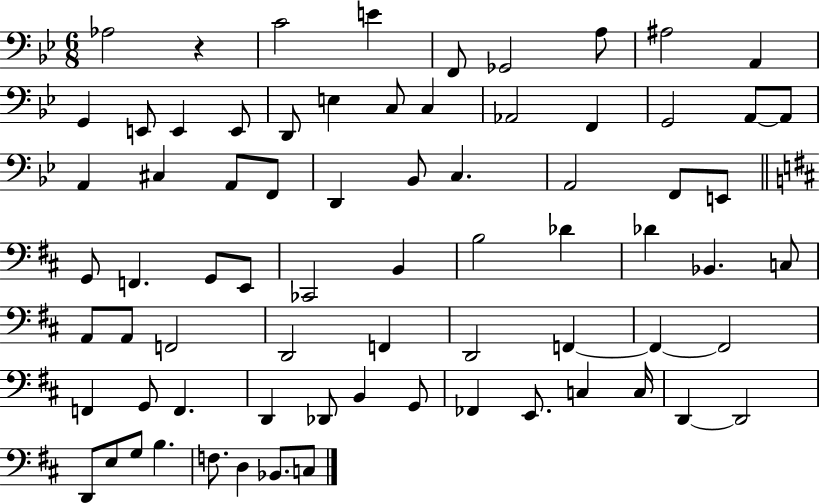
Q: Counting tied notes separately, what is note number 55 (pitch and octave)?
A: D2